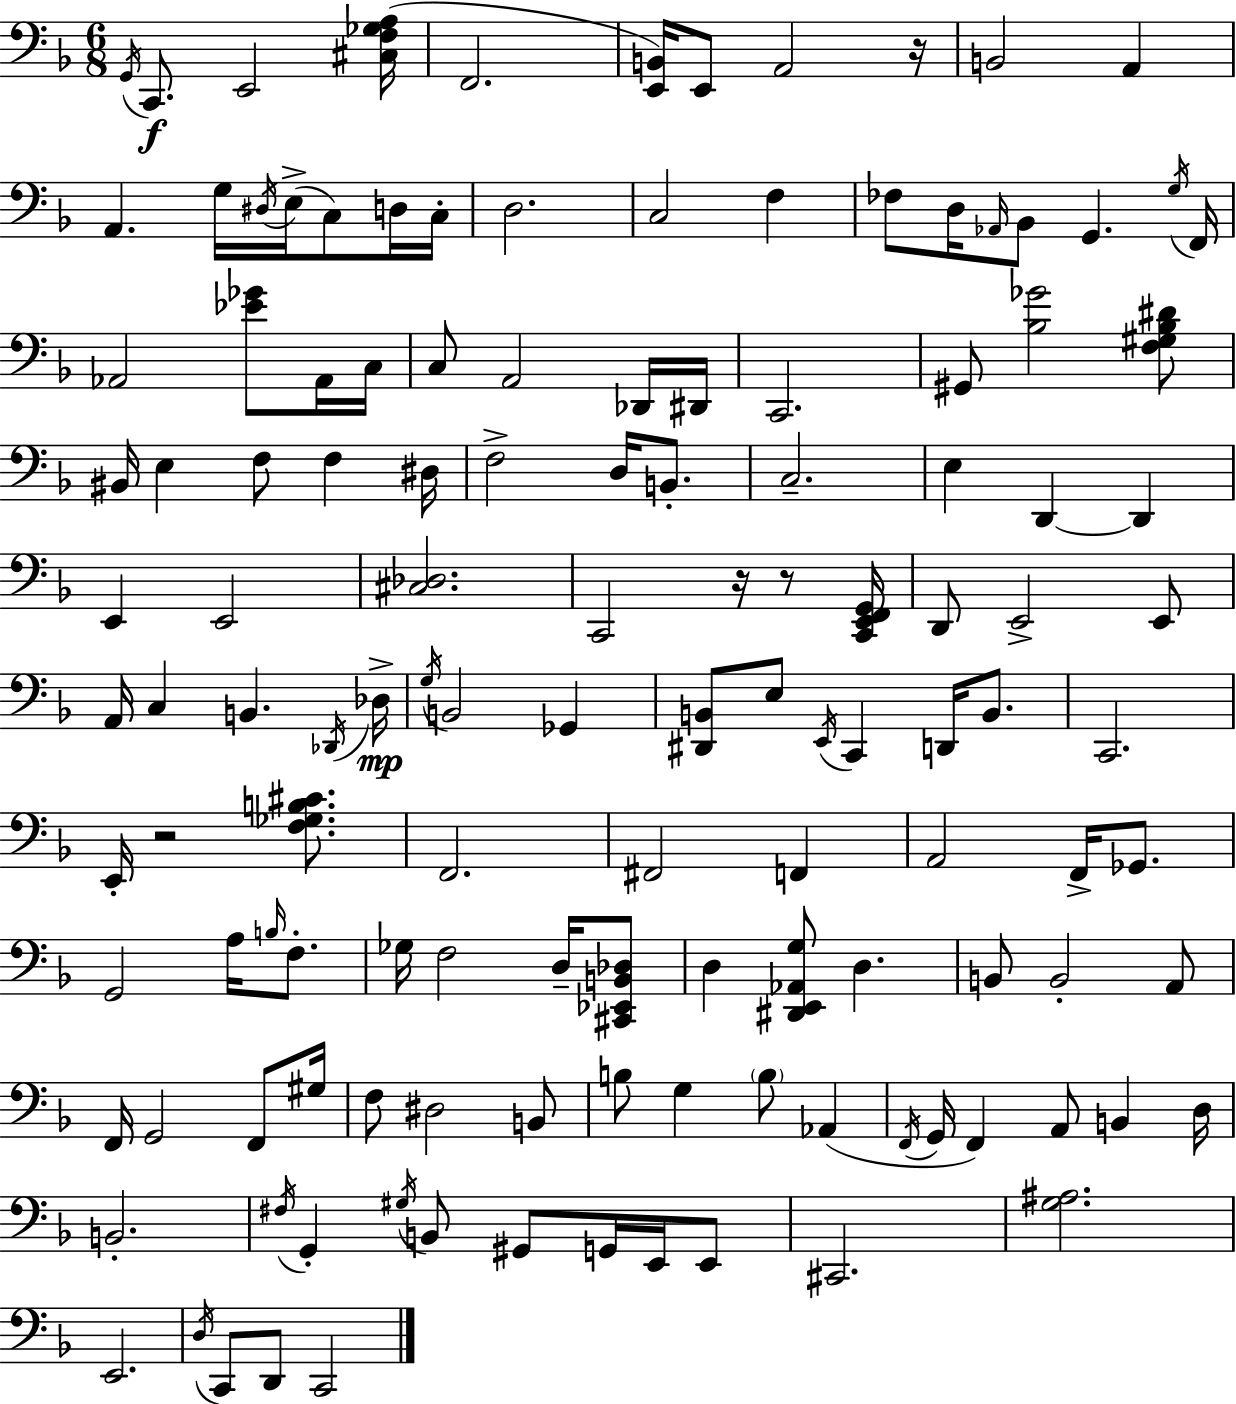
{
  \clef bass
  \numericTimeSignature
  \time 6/8
  \key d \minor
  \acciaccatura { g,16 }\f c,8. e,2 <cis f ges a>16( | f,2. | <e, b,>16) e,8 a,2 r16 | b,2 a,4 | \break a,4. g16 \acciaccatura { dis16 }( e16-> c8) d16 c16-. | d2. | c2 f4 | fes8 d16 \grace { aes,16 } bes,8 g,4. \acciaccatura { g16 } f,16 | \break aes,2 <ees' ges'>8 aes,16 c16 | c8 a,2 des,16 dis,16 | c,2. | gis,8 <bes ges'>2 <f gis bes dis'>8 | \break bis,16 e4 f8 f4 dis16 | f2-> d16 b,8.-. | c2.-- | e4 d,4~ d,4 | \break e,4 e,2 | <cis des>2. | c,2 r16 r8 <c, e, f, g,>16 | d,8 e,2-> e,8 | \break a,16 c4 b,4. \acciaccatura { des,16 } des16->\mp | \acciaccatura { g16 } b,2 ges,4 | <dis, b,>8 e8 \acciaccatura { e,16 } c,4 d,16 b,8. | c,2. | \break e,16-. r2 <f ges b cis'>8. | f,2. | fis,2 f,4 | a,2 f,16-> ges,8. | \break g,2 a16 \grace { b16 } f8.-. | ges16 f2 d16-- <cis, ees, b, des>8 | d4 <dis, e, aes, g>8 d4. | b,8 b,2-. a,8 | \break f,16 g,2 f,8 gis16 | f8 dis2 b,8 | b8 g4 \parenthesize b8 aes,4( | \acciaccatura { f,16 } g,16 f,4) a,8 b,4 d16 | \break b,2.-. | \acciaccatura { fis16 } g,4-. \acciaccatura { gis16 } b,8 gis,8 g,16 e,16 e,8 | cis,2. | <g ais>2. | \break e,2. | \acciaccatura { d16 } c,8 d,8 c,2 | \bar "|."
}